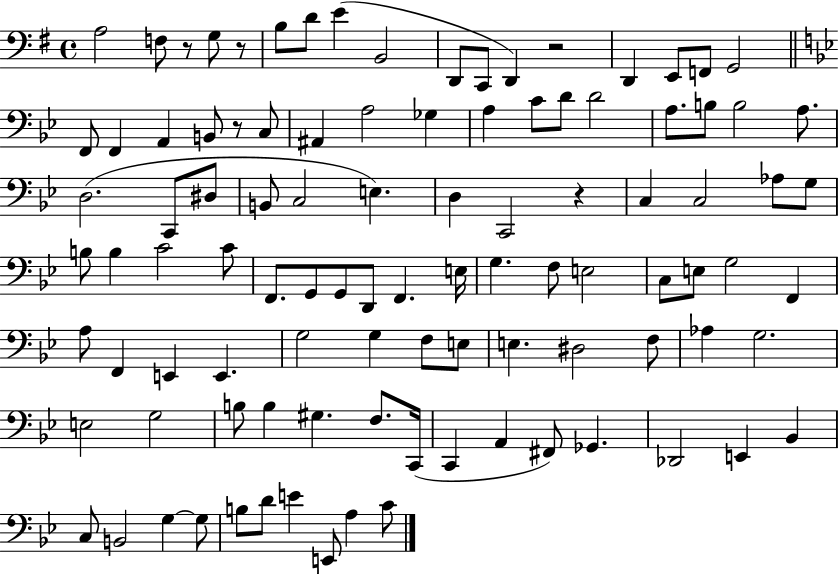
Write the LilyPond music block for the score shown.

{
  \clef bass
  \time 4/4
  \defaultTimeSignature
  \key g \major
  a2 f8 r8 g8 r8 | b8 d'8 e'4( b,2 | d,8 c,8 d,4) r2 | d,4 e,8 f,8 g,2 | \break \bar "||" \break \key bes \major f,8 f,4 a,4 b,8 r8 c8 | ais,4 a2 ges4 | a4 c'8 d'8 d'2 | a8. b8 b2 a8. | \break d2.( c,8 dis8 | b,8 c2 e4.) | d4 c,2 r4 | c4 c2 aes8 g8 | \break b8 b4 c'2 c'8 | f,8. g,8 g,8 d,8 f,4. e16 | g4. f8 e2 | c8 e8 g2 f,4 | \break a8 f,4 e,4 e,4. | g2 g4 f8 e8 | e4. dis2 f8 | aes4 g2. | \break e2 g2 | b8 b4 gis4. f8. c,16( | c,4 a,4 fis,8) ges,4. | des,2 e,4 bes,4 | \break c8 b,2 g4~ g8 | b8 d'8 e'4 e,8 a4 c'8 | \bar "|."
}